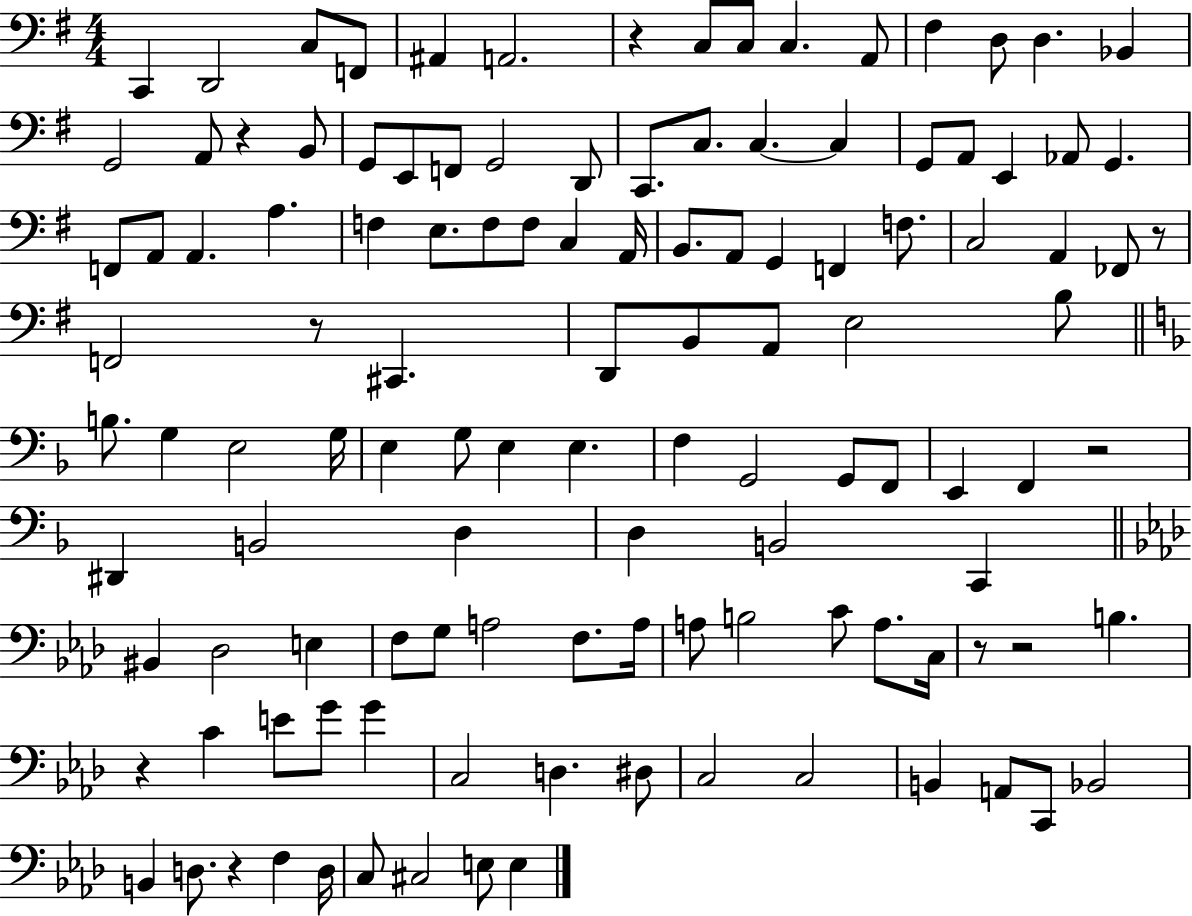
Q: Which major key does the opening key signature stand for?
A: G major